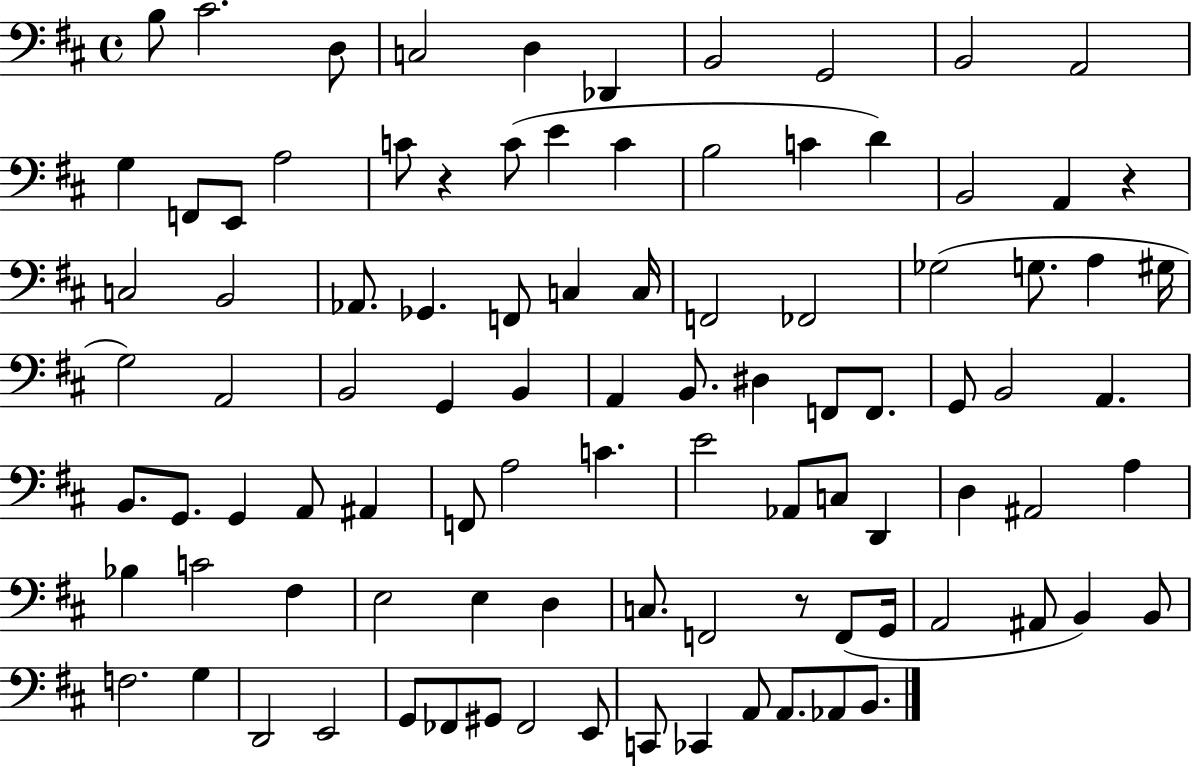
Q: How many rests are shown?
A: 3